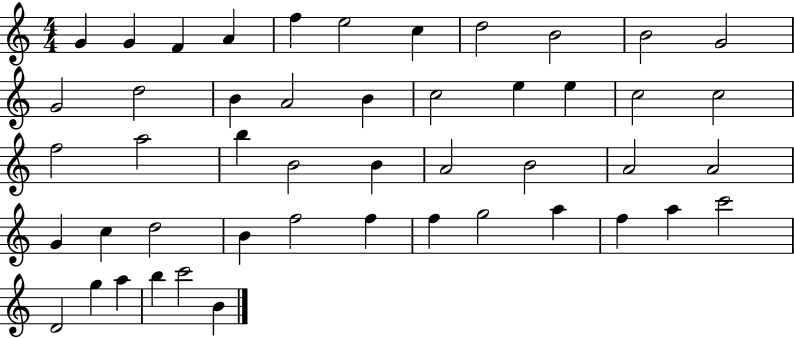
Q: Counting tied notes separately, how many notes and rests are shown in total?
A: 48